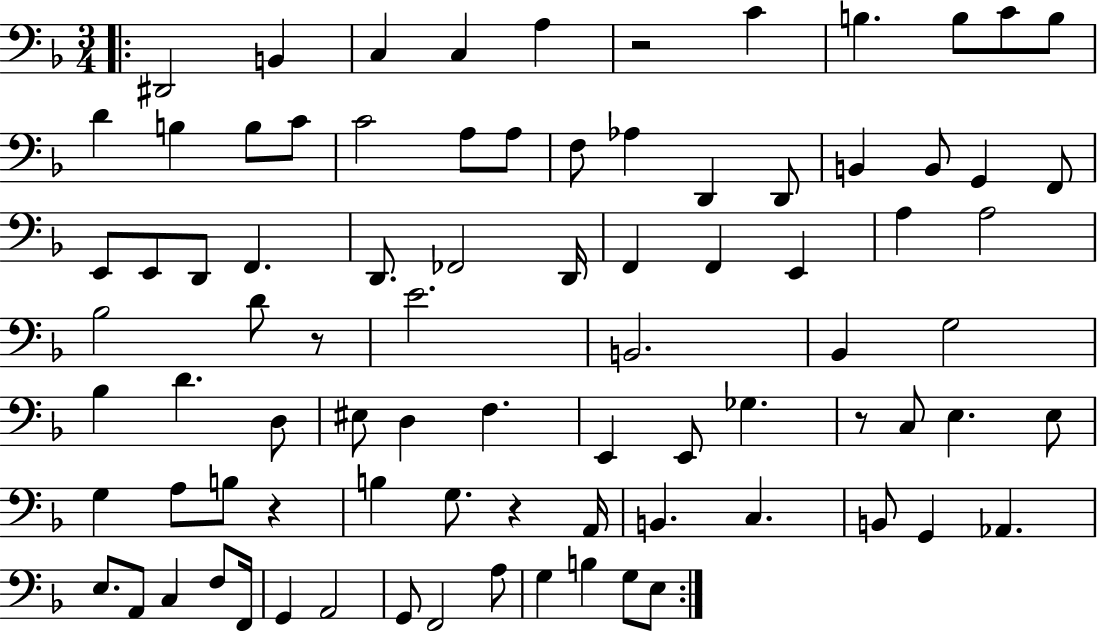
X:1
T:
M:3/4
L:1/8
K:F clef=bass
|: ^D,,4 =B,,2 | C,2 C,2 A,2 | z4 C2 | =B,3 =B, C =B, |
D2 =B,2 =B, C | C4 A, A, | F, _A,2 D,,2 D,, | =B,,2 =B,, G,,2 F,, |
E,, E,, D,, F,,3 | D,,3/2 _F,,4 D,,/2 | F,,2 F,,2 E,,2 | A,2 A,4 |
B,4 D z | E6 | =B,,6 | B,,2 G,4 |
B,2 D3 D, | ^E, D,2 F,3 | E,,2 E,, _G,3 | z C, E,3 E, |
G,2 A, =B, z2 | =B,2 G,3/2 z2 A,,/2 | =B,,3 C,3 | =B,, G,,2 _A,,3 |
E,3/2 A,, C,2 F, F,,/2 | G,,2 A,,4 | G,, F,,4 A, | G,2 =B,2 G, E, :|